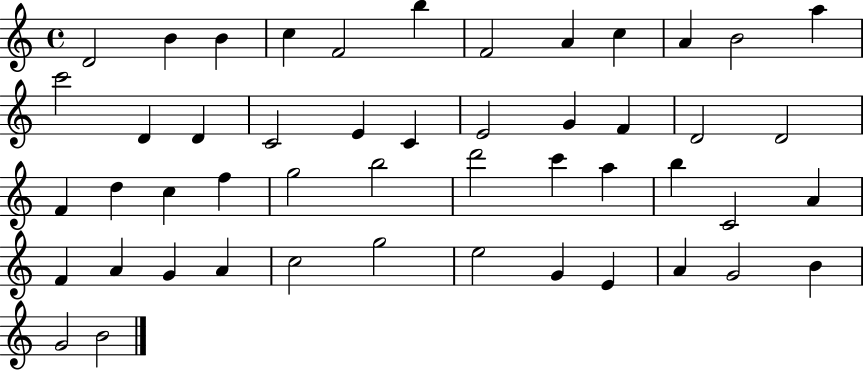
X:1
T:
M:C
L:1/8
K:C
D4 B2 B2 | c2 F4 b2 | F4 A2 c2 | A2 B4 a2 |
c'4 D2 D2 | C4 E2 C2 | E4 G2 F2 | D4 D4 |
F2 d2 c2 f2 | g4 b4 | d'4 c'2 a2 | b2 C4 A2 |
F2 A2 G2 A2 | c4 g4 | e4 G2 E2 | A2 G4 B2 |
G4 B4 |]